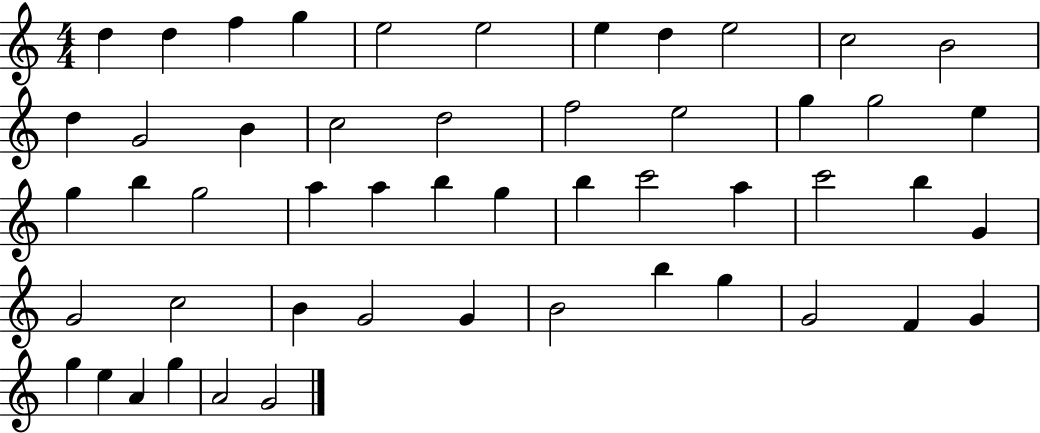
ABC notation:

X:1
T:
M:4/4
L:1/8
K:C
d2 d2 f2 g2 | e4 e4 | e2 d2 e4 | c4 B4 |
d2 G4 B2 | c4 d4 | f4 e4 | g2 g4 e2 |
g2 b2 g4 | a2 a2 b2 g2 | b2 c'4 a2 | c'4 b2 G2 |
G4 c4 | B2 G4 G2 | B4 b2 g2 | G4 F2 G2 |
g2 e2 A2 g2 | A4 G4 |]